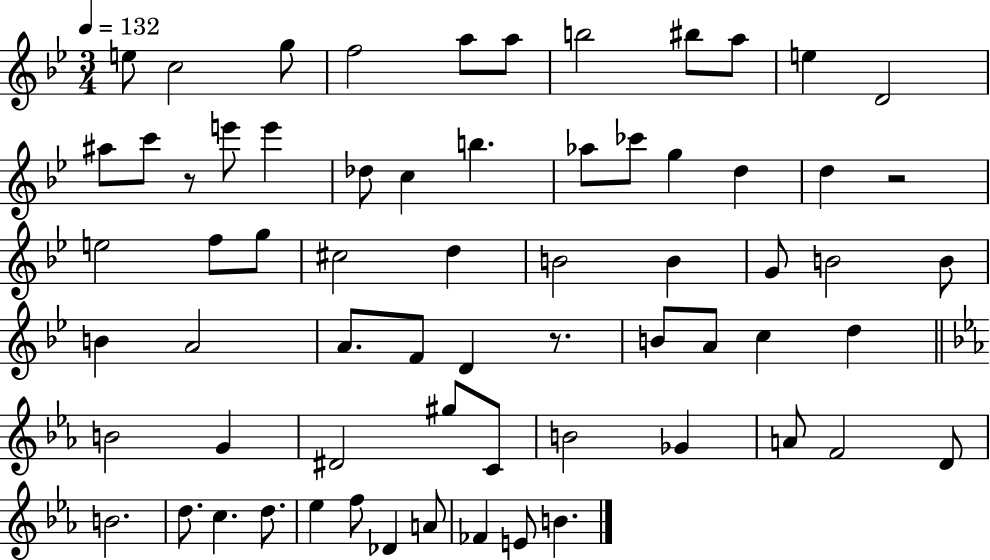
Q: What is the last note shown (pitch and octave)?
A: B4